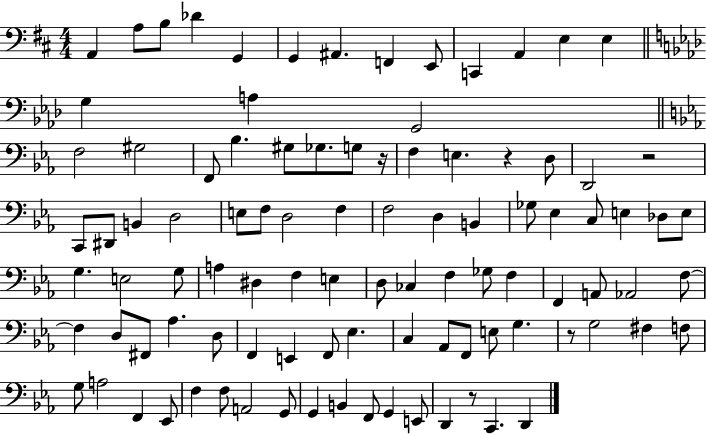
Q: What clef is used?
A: bass